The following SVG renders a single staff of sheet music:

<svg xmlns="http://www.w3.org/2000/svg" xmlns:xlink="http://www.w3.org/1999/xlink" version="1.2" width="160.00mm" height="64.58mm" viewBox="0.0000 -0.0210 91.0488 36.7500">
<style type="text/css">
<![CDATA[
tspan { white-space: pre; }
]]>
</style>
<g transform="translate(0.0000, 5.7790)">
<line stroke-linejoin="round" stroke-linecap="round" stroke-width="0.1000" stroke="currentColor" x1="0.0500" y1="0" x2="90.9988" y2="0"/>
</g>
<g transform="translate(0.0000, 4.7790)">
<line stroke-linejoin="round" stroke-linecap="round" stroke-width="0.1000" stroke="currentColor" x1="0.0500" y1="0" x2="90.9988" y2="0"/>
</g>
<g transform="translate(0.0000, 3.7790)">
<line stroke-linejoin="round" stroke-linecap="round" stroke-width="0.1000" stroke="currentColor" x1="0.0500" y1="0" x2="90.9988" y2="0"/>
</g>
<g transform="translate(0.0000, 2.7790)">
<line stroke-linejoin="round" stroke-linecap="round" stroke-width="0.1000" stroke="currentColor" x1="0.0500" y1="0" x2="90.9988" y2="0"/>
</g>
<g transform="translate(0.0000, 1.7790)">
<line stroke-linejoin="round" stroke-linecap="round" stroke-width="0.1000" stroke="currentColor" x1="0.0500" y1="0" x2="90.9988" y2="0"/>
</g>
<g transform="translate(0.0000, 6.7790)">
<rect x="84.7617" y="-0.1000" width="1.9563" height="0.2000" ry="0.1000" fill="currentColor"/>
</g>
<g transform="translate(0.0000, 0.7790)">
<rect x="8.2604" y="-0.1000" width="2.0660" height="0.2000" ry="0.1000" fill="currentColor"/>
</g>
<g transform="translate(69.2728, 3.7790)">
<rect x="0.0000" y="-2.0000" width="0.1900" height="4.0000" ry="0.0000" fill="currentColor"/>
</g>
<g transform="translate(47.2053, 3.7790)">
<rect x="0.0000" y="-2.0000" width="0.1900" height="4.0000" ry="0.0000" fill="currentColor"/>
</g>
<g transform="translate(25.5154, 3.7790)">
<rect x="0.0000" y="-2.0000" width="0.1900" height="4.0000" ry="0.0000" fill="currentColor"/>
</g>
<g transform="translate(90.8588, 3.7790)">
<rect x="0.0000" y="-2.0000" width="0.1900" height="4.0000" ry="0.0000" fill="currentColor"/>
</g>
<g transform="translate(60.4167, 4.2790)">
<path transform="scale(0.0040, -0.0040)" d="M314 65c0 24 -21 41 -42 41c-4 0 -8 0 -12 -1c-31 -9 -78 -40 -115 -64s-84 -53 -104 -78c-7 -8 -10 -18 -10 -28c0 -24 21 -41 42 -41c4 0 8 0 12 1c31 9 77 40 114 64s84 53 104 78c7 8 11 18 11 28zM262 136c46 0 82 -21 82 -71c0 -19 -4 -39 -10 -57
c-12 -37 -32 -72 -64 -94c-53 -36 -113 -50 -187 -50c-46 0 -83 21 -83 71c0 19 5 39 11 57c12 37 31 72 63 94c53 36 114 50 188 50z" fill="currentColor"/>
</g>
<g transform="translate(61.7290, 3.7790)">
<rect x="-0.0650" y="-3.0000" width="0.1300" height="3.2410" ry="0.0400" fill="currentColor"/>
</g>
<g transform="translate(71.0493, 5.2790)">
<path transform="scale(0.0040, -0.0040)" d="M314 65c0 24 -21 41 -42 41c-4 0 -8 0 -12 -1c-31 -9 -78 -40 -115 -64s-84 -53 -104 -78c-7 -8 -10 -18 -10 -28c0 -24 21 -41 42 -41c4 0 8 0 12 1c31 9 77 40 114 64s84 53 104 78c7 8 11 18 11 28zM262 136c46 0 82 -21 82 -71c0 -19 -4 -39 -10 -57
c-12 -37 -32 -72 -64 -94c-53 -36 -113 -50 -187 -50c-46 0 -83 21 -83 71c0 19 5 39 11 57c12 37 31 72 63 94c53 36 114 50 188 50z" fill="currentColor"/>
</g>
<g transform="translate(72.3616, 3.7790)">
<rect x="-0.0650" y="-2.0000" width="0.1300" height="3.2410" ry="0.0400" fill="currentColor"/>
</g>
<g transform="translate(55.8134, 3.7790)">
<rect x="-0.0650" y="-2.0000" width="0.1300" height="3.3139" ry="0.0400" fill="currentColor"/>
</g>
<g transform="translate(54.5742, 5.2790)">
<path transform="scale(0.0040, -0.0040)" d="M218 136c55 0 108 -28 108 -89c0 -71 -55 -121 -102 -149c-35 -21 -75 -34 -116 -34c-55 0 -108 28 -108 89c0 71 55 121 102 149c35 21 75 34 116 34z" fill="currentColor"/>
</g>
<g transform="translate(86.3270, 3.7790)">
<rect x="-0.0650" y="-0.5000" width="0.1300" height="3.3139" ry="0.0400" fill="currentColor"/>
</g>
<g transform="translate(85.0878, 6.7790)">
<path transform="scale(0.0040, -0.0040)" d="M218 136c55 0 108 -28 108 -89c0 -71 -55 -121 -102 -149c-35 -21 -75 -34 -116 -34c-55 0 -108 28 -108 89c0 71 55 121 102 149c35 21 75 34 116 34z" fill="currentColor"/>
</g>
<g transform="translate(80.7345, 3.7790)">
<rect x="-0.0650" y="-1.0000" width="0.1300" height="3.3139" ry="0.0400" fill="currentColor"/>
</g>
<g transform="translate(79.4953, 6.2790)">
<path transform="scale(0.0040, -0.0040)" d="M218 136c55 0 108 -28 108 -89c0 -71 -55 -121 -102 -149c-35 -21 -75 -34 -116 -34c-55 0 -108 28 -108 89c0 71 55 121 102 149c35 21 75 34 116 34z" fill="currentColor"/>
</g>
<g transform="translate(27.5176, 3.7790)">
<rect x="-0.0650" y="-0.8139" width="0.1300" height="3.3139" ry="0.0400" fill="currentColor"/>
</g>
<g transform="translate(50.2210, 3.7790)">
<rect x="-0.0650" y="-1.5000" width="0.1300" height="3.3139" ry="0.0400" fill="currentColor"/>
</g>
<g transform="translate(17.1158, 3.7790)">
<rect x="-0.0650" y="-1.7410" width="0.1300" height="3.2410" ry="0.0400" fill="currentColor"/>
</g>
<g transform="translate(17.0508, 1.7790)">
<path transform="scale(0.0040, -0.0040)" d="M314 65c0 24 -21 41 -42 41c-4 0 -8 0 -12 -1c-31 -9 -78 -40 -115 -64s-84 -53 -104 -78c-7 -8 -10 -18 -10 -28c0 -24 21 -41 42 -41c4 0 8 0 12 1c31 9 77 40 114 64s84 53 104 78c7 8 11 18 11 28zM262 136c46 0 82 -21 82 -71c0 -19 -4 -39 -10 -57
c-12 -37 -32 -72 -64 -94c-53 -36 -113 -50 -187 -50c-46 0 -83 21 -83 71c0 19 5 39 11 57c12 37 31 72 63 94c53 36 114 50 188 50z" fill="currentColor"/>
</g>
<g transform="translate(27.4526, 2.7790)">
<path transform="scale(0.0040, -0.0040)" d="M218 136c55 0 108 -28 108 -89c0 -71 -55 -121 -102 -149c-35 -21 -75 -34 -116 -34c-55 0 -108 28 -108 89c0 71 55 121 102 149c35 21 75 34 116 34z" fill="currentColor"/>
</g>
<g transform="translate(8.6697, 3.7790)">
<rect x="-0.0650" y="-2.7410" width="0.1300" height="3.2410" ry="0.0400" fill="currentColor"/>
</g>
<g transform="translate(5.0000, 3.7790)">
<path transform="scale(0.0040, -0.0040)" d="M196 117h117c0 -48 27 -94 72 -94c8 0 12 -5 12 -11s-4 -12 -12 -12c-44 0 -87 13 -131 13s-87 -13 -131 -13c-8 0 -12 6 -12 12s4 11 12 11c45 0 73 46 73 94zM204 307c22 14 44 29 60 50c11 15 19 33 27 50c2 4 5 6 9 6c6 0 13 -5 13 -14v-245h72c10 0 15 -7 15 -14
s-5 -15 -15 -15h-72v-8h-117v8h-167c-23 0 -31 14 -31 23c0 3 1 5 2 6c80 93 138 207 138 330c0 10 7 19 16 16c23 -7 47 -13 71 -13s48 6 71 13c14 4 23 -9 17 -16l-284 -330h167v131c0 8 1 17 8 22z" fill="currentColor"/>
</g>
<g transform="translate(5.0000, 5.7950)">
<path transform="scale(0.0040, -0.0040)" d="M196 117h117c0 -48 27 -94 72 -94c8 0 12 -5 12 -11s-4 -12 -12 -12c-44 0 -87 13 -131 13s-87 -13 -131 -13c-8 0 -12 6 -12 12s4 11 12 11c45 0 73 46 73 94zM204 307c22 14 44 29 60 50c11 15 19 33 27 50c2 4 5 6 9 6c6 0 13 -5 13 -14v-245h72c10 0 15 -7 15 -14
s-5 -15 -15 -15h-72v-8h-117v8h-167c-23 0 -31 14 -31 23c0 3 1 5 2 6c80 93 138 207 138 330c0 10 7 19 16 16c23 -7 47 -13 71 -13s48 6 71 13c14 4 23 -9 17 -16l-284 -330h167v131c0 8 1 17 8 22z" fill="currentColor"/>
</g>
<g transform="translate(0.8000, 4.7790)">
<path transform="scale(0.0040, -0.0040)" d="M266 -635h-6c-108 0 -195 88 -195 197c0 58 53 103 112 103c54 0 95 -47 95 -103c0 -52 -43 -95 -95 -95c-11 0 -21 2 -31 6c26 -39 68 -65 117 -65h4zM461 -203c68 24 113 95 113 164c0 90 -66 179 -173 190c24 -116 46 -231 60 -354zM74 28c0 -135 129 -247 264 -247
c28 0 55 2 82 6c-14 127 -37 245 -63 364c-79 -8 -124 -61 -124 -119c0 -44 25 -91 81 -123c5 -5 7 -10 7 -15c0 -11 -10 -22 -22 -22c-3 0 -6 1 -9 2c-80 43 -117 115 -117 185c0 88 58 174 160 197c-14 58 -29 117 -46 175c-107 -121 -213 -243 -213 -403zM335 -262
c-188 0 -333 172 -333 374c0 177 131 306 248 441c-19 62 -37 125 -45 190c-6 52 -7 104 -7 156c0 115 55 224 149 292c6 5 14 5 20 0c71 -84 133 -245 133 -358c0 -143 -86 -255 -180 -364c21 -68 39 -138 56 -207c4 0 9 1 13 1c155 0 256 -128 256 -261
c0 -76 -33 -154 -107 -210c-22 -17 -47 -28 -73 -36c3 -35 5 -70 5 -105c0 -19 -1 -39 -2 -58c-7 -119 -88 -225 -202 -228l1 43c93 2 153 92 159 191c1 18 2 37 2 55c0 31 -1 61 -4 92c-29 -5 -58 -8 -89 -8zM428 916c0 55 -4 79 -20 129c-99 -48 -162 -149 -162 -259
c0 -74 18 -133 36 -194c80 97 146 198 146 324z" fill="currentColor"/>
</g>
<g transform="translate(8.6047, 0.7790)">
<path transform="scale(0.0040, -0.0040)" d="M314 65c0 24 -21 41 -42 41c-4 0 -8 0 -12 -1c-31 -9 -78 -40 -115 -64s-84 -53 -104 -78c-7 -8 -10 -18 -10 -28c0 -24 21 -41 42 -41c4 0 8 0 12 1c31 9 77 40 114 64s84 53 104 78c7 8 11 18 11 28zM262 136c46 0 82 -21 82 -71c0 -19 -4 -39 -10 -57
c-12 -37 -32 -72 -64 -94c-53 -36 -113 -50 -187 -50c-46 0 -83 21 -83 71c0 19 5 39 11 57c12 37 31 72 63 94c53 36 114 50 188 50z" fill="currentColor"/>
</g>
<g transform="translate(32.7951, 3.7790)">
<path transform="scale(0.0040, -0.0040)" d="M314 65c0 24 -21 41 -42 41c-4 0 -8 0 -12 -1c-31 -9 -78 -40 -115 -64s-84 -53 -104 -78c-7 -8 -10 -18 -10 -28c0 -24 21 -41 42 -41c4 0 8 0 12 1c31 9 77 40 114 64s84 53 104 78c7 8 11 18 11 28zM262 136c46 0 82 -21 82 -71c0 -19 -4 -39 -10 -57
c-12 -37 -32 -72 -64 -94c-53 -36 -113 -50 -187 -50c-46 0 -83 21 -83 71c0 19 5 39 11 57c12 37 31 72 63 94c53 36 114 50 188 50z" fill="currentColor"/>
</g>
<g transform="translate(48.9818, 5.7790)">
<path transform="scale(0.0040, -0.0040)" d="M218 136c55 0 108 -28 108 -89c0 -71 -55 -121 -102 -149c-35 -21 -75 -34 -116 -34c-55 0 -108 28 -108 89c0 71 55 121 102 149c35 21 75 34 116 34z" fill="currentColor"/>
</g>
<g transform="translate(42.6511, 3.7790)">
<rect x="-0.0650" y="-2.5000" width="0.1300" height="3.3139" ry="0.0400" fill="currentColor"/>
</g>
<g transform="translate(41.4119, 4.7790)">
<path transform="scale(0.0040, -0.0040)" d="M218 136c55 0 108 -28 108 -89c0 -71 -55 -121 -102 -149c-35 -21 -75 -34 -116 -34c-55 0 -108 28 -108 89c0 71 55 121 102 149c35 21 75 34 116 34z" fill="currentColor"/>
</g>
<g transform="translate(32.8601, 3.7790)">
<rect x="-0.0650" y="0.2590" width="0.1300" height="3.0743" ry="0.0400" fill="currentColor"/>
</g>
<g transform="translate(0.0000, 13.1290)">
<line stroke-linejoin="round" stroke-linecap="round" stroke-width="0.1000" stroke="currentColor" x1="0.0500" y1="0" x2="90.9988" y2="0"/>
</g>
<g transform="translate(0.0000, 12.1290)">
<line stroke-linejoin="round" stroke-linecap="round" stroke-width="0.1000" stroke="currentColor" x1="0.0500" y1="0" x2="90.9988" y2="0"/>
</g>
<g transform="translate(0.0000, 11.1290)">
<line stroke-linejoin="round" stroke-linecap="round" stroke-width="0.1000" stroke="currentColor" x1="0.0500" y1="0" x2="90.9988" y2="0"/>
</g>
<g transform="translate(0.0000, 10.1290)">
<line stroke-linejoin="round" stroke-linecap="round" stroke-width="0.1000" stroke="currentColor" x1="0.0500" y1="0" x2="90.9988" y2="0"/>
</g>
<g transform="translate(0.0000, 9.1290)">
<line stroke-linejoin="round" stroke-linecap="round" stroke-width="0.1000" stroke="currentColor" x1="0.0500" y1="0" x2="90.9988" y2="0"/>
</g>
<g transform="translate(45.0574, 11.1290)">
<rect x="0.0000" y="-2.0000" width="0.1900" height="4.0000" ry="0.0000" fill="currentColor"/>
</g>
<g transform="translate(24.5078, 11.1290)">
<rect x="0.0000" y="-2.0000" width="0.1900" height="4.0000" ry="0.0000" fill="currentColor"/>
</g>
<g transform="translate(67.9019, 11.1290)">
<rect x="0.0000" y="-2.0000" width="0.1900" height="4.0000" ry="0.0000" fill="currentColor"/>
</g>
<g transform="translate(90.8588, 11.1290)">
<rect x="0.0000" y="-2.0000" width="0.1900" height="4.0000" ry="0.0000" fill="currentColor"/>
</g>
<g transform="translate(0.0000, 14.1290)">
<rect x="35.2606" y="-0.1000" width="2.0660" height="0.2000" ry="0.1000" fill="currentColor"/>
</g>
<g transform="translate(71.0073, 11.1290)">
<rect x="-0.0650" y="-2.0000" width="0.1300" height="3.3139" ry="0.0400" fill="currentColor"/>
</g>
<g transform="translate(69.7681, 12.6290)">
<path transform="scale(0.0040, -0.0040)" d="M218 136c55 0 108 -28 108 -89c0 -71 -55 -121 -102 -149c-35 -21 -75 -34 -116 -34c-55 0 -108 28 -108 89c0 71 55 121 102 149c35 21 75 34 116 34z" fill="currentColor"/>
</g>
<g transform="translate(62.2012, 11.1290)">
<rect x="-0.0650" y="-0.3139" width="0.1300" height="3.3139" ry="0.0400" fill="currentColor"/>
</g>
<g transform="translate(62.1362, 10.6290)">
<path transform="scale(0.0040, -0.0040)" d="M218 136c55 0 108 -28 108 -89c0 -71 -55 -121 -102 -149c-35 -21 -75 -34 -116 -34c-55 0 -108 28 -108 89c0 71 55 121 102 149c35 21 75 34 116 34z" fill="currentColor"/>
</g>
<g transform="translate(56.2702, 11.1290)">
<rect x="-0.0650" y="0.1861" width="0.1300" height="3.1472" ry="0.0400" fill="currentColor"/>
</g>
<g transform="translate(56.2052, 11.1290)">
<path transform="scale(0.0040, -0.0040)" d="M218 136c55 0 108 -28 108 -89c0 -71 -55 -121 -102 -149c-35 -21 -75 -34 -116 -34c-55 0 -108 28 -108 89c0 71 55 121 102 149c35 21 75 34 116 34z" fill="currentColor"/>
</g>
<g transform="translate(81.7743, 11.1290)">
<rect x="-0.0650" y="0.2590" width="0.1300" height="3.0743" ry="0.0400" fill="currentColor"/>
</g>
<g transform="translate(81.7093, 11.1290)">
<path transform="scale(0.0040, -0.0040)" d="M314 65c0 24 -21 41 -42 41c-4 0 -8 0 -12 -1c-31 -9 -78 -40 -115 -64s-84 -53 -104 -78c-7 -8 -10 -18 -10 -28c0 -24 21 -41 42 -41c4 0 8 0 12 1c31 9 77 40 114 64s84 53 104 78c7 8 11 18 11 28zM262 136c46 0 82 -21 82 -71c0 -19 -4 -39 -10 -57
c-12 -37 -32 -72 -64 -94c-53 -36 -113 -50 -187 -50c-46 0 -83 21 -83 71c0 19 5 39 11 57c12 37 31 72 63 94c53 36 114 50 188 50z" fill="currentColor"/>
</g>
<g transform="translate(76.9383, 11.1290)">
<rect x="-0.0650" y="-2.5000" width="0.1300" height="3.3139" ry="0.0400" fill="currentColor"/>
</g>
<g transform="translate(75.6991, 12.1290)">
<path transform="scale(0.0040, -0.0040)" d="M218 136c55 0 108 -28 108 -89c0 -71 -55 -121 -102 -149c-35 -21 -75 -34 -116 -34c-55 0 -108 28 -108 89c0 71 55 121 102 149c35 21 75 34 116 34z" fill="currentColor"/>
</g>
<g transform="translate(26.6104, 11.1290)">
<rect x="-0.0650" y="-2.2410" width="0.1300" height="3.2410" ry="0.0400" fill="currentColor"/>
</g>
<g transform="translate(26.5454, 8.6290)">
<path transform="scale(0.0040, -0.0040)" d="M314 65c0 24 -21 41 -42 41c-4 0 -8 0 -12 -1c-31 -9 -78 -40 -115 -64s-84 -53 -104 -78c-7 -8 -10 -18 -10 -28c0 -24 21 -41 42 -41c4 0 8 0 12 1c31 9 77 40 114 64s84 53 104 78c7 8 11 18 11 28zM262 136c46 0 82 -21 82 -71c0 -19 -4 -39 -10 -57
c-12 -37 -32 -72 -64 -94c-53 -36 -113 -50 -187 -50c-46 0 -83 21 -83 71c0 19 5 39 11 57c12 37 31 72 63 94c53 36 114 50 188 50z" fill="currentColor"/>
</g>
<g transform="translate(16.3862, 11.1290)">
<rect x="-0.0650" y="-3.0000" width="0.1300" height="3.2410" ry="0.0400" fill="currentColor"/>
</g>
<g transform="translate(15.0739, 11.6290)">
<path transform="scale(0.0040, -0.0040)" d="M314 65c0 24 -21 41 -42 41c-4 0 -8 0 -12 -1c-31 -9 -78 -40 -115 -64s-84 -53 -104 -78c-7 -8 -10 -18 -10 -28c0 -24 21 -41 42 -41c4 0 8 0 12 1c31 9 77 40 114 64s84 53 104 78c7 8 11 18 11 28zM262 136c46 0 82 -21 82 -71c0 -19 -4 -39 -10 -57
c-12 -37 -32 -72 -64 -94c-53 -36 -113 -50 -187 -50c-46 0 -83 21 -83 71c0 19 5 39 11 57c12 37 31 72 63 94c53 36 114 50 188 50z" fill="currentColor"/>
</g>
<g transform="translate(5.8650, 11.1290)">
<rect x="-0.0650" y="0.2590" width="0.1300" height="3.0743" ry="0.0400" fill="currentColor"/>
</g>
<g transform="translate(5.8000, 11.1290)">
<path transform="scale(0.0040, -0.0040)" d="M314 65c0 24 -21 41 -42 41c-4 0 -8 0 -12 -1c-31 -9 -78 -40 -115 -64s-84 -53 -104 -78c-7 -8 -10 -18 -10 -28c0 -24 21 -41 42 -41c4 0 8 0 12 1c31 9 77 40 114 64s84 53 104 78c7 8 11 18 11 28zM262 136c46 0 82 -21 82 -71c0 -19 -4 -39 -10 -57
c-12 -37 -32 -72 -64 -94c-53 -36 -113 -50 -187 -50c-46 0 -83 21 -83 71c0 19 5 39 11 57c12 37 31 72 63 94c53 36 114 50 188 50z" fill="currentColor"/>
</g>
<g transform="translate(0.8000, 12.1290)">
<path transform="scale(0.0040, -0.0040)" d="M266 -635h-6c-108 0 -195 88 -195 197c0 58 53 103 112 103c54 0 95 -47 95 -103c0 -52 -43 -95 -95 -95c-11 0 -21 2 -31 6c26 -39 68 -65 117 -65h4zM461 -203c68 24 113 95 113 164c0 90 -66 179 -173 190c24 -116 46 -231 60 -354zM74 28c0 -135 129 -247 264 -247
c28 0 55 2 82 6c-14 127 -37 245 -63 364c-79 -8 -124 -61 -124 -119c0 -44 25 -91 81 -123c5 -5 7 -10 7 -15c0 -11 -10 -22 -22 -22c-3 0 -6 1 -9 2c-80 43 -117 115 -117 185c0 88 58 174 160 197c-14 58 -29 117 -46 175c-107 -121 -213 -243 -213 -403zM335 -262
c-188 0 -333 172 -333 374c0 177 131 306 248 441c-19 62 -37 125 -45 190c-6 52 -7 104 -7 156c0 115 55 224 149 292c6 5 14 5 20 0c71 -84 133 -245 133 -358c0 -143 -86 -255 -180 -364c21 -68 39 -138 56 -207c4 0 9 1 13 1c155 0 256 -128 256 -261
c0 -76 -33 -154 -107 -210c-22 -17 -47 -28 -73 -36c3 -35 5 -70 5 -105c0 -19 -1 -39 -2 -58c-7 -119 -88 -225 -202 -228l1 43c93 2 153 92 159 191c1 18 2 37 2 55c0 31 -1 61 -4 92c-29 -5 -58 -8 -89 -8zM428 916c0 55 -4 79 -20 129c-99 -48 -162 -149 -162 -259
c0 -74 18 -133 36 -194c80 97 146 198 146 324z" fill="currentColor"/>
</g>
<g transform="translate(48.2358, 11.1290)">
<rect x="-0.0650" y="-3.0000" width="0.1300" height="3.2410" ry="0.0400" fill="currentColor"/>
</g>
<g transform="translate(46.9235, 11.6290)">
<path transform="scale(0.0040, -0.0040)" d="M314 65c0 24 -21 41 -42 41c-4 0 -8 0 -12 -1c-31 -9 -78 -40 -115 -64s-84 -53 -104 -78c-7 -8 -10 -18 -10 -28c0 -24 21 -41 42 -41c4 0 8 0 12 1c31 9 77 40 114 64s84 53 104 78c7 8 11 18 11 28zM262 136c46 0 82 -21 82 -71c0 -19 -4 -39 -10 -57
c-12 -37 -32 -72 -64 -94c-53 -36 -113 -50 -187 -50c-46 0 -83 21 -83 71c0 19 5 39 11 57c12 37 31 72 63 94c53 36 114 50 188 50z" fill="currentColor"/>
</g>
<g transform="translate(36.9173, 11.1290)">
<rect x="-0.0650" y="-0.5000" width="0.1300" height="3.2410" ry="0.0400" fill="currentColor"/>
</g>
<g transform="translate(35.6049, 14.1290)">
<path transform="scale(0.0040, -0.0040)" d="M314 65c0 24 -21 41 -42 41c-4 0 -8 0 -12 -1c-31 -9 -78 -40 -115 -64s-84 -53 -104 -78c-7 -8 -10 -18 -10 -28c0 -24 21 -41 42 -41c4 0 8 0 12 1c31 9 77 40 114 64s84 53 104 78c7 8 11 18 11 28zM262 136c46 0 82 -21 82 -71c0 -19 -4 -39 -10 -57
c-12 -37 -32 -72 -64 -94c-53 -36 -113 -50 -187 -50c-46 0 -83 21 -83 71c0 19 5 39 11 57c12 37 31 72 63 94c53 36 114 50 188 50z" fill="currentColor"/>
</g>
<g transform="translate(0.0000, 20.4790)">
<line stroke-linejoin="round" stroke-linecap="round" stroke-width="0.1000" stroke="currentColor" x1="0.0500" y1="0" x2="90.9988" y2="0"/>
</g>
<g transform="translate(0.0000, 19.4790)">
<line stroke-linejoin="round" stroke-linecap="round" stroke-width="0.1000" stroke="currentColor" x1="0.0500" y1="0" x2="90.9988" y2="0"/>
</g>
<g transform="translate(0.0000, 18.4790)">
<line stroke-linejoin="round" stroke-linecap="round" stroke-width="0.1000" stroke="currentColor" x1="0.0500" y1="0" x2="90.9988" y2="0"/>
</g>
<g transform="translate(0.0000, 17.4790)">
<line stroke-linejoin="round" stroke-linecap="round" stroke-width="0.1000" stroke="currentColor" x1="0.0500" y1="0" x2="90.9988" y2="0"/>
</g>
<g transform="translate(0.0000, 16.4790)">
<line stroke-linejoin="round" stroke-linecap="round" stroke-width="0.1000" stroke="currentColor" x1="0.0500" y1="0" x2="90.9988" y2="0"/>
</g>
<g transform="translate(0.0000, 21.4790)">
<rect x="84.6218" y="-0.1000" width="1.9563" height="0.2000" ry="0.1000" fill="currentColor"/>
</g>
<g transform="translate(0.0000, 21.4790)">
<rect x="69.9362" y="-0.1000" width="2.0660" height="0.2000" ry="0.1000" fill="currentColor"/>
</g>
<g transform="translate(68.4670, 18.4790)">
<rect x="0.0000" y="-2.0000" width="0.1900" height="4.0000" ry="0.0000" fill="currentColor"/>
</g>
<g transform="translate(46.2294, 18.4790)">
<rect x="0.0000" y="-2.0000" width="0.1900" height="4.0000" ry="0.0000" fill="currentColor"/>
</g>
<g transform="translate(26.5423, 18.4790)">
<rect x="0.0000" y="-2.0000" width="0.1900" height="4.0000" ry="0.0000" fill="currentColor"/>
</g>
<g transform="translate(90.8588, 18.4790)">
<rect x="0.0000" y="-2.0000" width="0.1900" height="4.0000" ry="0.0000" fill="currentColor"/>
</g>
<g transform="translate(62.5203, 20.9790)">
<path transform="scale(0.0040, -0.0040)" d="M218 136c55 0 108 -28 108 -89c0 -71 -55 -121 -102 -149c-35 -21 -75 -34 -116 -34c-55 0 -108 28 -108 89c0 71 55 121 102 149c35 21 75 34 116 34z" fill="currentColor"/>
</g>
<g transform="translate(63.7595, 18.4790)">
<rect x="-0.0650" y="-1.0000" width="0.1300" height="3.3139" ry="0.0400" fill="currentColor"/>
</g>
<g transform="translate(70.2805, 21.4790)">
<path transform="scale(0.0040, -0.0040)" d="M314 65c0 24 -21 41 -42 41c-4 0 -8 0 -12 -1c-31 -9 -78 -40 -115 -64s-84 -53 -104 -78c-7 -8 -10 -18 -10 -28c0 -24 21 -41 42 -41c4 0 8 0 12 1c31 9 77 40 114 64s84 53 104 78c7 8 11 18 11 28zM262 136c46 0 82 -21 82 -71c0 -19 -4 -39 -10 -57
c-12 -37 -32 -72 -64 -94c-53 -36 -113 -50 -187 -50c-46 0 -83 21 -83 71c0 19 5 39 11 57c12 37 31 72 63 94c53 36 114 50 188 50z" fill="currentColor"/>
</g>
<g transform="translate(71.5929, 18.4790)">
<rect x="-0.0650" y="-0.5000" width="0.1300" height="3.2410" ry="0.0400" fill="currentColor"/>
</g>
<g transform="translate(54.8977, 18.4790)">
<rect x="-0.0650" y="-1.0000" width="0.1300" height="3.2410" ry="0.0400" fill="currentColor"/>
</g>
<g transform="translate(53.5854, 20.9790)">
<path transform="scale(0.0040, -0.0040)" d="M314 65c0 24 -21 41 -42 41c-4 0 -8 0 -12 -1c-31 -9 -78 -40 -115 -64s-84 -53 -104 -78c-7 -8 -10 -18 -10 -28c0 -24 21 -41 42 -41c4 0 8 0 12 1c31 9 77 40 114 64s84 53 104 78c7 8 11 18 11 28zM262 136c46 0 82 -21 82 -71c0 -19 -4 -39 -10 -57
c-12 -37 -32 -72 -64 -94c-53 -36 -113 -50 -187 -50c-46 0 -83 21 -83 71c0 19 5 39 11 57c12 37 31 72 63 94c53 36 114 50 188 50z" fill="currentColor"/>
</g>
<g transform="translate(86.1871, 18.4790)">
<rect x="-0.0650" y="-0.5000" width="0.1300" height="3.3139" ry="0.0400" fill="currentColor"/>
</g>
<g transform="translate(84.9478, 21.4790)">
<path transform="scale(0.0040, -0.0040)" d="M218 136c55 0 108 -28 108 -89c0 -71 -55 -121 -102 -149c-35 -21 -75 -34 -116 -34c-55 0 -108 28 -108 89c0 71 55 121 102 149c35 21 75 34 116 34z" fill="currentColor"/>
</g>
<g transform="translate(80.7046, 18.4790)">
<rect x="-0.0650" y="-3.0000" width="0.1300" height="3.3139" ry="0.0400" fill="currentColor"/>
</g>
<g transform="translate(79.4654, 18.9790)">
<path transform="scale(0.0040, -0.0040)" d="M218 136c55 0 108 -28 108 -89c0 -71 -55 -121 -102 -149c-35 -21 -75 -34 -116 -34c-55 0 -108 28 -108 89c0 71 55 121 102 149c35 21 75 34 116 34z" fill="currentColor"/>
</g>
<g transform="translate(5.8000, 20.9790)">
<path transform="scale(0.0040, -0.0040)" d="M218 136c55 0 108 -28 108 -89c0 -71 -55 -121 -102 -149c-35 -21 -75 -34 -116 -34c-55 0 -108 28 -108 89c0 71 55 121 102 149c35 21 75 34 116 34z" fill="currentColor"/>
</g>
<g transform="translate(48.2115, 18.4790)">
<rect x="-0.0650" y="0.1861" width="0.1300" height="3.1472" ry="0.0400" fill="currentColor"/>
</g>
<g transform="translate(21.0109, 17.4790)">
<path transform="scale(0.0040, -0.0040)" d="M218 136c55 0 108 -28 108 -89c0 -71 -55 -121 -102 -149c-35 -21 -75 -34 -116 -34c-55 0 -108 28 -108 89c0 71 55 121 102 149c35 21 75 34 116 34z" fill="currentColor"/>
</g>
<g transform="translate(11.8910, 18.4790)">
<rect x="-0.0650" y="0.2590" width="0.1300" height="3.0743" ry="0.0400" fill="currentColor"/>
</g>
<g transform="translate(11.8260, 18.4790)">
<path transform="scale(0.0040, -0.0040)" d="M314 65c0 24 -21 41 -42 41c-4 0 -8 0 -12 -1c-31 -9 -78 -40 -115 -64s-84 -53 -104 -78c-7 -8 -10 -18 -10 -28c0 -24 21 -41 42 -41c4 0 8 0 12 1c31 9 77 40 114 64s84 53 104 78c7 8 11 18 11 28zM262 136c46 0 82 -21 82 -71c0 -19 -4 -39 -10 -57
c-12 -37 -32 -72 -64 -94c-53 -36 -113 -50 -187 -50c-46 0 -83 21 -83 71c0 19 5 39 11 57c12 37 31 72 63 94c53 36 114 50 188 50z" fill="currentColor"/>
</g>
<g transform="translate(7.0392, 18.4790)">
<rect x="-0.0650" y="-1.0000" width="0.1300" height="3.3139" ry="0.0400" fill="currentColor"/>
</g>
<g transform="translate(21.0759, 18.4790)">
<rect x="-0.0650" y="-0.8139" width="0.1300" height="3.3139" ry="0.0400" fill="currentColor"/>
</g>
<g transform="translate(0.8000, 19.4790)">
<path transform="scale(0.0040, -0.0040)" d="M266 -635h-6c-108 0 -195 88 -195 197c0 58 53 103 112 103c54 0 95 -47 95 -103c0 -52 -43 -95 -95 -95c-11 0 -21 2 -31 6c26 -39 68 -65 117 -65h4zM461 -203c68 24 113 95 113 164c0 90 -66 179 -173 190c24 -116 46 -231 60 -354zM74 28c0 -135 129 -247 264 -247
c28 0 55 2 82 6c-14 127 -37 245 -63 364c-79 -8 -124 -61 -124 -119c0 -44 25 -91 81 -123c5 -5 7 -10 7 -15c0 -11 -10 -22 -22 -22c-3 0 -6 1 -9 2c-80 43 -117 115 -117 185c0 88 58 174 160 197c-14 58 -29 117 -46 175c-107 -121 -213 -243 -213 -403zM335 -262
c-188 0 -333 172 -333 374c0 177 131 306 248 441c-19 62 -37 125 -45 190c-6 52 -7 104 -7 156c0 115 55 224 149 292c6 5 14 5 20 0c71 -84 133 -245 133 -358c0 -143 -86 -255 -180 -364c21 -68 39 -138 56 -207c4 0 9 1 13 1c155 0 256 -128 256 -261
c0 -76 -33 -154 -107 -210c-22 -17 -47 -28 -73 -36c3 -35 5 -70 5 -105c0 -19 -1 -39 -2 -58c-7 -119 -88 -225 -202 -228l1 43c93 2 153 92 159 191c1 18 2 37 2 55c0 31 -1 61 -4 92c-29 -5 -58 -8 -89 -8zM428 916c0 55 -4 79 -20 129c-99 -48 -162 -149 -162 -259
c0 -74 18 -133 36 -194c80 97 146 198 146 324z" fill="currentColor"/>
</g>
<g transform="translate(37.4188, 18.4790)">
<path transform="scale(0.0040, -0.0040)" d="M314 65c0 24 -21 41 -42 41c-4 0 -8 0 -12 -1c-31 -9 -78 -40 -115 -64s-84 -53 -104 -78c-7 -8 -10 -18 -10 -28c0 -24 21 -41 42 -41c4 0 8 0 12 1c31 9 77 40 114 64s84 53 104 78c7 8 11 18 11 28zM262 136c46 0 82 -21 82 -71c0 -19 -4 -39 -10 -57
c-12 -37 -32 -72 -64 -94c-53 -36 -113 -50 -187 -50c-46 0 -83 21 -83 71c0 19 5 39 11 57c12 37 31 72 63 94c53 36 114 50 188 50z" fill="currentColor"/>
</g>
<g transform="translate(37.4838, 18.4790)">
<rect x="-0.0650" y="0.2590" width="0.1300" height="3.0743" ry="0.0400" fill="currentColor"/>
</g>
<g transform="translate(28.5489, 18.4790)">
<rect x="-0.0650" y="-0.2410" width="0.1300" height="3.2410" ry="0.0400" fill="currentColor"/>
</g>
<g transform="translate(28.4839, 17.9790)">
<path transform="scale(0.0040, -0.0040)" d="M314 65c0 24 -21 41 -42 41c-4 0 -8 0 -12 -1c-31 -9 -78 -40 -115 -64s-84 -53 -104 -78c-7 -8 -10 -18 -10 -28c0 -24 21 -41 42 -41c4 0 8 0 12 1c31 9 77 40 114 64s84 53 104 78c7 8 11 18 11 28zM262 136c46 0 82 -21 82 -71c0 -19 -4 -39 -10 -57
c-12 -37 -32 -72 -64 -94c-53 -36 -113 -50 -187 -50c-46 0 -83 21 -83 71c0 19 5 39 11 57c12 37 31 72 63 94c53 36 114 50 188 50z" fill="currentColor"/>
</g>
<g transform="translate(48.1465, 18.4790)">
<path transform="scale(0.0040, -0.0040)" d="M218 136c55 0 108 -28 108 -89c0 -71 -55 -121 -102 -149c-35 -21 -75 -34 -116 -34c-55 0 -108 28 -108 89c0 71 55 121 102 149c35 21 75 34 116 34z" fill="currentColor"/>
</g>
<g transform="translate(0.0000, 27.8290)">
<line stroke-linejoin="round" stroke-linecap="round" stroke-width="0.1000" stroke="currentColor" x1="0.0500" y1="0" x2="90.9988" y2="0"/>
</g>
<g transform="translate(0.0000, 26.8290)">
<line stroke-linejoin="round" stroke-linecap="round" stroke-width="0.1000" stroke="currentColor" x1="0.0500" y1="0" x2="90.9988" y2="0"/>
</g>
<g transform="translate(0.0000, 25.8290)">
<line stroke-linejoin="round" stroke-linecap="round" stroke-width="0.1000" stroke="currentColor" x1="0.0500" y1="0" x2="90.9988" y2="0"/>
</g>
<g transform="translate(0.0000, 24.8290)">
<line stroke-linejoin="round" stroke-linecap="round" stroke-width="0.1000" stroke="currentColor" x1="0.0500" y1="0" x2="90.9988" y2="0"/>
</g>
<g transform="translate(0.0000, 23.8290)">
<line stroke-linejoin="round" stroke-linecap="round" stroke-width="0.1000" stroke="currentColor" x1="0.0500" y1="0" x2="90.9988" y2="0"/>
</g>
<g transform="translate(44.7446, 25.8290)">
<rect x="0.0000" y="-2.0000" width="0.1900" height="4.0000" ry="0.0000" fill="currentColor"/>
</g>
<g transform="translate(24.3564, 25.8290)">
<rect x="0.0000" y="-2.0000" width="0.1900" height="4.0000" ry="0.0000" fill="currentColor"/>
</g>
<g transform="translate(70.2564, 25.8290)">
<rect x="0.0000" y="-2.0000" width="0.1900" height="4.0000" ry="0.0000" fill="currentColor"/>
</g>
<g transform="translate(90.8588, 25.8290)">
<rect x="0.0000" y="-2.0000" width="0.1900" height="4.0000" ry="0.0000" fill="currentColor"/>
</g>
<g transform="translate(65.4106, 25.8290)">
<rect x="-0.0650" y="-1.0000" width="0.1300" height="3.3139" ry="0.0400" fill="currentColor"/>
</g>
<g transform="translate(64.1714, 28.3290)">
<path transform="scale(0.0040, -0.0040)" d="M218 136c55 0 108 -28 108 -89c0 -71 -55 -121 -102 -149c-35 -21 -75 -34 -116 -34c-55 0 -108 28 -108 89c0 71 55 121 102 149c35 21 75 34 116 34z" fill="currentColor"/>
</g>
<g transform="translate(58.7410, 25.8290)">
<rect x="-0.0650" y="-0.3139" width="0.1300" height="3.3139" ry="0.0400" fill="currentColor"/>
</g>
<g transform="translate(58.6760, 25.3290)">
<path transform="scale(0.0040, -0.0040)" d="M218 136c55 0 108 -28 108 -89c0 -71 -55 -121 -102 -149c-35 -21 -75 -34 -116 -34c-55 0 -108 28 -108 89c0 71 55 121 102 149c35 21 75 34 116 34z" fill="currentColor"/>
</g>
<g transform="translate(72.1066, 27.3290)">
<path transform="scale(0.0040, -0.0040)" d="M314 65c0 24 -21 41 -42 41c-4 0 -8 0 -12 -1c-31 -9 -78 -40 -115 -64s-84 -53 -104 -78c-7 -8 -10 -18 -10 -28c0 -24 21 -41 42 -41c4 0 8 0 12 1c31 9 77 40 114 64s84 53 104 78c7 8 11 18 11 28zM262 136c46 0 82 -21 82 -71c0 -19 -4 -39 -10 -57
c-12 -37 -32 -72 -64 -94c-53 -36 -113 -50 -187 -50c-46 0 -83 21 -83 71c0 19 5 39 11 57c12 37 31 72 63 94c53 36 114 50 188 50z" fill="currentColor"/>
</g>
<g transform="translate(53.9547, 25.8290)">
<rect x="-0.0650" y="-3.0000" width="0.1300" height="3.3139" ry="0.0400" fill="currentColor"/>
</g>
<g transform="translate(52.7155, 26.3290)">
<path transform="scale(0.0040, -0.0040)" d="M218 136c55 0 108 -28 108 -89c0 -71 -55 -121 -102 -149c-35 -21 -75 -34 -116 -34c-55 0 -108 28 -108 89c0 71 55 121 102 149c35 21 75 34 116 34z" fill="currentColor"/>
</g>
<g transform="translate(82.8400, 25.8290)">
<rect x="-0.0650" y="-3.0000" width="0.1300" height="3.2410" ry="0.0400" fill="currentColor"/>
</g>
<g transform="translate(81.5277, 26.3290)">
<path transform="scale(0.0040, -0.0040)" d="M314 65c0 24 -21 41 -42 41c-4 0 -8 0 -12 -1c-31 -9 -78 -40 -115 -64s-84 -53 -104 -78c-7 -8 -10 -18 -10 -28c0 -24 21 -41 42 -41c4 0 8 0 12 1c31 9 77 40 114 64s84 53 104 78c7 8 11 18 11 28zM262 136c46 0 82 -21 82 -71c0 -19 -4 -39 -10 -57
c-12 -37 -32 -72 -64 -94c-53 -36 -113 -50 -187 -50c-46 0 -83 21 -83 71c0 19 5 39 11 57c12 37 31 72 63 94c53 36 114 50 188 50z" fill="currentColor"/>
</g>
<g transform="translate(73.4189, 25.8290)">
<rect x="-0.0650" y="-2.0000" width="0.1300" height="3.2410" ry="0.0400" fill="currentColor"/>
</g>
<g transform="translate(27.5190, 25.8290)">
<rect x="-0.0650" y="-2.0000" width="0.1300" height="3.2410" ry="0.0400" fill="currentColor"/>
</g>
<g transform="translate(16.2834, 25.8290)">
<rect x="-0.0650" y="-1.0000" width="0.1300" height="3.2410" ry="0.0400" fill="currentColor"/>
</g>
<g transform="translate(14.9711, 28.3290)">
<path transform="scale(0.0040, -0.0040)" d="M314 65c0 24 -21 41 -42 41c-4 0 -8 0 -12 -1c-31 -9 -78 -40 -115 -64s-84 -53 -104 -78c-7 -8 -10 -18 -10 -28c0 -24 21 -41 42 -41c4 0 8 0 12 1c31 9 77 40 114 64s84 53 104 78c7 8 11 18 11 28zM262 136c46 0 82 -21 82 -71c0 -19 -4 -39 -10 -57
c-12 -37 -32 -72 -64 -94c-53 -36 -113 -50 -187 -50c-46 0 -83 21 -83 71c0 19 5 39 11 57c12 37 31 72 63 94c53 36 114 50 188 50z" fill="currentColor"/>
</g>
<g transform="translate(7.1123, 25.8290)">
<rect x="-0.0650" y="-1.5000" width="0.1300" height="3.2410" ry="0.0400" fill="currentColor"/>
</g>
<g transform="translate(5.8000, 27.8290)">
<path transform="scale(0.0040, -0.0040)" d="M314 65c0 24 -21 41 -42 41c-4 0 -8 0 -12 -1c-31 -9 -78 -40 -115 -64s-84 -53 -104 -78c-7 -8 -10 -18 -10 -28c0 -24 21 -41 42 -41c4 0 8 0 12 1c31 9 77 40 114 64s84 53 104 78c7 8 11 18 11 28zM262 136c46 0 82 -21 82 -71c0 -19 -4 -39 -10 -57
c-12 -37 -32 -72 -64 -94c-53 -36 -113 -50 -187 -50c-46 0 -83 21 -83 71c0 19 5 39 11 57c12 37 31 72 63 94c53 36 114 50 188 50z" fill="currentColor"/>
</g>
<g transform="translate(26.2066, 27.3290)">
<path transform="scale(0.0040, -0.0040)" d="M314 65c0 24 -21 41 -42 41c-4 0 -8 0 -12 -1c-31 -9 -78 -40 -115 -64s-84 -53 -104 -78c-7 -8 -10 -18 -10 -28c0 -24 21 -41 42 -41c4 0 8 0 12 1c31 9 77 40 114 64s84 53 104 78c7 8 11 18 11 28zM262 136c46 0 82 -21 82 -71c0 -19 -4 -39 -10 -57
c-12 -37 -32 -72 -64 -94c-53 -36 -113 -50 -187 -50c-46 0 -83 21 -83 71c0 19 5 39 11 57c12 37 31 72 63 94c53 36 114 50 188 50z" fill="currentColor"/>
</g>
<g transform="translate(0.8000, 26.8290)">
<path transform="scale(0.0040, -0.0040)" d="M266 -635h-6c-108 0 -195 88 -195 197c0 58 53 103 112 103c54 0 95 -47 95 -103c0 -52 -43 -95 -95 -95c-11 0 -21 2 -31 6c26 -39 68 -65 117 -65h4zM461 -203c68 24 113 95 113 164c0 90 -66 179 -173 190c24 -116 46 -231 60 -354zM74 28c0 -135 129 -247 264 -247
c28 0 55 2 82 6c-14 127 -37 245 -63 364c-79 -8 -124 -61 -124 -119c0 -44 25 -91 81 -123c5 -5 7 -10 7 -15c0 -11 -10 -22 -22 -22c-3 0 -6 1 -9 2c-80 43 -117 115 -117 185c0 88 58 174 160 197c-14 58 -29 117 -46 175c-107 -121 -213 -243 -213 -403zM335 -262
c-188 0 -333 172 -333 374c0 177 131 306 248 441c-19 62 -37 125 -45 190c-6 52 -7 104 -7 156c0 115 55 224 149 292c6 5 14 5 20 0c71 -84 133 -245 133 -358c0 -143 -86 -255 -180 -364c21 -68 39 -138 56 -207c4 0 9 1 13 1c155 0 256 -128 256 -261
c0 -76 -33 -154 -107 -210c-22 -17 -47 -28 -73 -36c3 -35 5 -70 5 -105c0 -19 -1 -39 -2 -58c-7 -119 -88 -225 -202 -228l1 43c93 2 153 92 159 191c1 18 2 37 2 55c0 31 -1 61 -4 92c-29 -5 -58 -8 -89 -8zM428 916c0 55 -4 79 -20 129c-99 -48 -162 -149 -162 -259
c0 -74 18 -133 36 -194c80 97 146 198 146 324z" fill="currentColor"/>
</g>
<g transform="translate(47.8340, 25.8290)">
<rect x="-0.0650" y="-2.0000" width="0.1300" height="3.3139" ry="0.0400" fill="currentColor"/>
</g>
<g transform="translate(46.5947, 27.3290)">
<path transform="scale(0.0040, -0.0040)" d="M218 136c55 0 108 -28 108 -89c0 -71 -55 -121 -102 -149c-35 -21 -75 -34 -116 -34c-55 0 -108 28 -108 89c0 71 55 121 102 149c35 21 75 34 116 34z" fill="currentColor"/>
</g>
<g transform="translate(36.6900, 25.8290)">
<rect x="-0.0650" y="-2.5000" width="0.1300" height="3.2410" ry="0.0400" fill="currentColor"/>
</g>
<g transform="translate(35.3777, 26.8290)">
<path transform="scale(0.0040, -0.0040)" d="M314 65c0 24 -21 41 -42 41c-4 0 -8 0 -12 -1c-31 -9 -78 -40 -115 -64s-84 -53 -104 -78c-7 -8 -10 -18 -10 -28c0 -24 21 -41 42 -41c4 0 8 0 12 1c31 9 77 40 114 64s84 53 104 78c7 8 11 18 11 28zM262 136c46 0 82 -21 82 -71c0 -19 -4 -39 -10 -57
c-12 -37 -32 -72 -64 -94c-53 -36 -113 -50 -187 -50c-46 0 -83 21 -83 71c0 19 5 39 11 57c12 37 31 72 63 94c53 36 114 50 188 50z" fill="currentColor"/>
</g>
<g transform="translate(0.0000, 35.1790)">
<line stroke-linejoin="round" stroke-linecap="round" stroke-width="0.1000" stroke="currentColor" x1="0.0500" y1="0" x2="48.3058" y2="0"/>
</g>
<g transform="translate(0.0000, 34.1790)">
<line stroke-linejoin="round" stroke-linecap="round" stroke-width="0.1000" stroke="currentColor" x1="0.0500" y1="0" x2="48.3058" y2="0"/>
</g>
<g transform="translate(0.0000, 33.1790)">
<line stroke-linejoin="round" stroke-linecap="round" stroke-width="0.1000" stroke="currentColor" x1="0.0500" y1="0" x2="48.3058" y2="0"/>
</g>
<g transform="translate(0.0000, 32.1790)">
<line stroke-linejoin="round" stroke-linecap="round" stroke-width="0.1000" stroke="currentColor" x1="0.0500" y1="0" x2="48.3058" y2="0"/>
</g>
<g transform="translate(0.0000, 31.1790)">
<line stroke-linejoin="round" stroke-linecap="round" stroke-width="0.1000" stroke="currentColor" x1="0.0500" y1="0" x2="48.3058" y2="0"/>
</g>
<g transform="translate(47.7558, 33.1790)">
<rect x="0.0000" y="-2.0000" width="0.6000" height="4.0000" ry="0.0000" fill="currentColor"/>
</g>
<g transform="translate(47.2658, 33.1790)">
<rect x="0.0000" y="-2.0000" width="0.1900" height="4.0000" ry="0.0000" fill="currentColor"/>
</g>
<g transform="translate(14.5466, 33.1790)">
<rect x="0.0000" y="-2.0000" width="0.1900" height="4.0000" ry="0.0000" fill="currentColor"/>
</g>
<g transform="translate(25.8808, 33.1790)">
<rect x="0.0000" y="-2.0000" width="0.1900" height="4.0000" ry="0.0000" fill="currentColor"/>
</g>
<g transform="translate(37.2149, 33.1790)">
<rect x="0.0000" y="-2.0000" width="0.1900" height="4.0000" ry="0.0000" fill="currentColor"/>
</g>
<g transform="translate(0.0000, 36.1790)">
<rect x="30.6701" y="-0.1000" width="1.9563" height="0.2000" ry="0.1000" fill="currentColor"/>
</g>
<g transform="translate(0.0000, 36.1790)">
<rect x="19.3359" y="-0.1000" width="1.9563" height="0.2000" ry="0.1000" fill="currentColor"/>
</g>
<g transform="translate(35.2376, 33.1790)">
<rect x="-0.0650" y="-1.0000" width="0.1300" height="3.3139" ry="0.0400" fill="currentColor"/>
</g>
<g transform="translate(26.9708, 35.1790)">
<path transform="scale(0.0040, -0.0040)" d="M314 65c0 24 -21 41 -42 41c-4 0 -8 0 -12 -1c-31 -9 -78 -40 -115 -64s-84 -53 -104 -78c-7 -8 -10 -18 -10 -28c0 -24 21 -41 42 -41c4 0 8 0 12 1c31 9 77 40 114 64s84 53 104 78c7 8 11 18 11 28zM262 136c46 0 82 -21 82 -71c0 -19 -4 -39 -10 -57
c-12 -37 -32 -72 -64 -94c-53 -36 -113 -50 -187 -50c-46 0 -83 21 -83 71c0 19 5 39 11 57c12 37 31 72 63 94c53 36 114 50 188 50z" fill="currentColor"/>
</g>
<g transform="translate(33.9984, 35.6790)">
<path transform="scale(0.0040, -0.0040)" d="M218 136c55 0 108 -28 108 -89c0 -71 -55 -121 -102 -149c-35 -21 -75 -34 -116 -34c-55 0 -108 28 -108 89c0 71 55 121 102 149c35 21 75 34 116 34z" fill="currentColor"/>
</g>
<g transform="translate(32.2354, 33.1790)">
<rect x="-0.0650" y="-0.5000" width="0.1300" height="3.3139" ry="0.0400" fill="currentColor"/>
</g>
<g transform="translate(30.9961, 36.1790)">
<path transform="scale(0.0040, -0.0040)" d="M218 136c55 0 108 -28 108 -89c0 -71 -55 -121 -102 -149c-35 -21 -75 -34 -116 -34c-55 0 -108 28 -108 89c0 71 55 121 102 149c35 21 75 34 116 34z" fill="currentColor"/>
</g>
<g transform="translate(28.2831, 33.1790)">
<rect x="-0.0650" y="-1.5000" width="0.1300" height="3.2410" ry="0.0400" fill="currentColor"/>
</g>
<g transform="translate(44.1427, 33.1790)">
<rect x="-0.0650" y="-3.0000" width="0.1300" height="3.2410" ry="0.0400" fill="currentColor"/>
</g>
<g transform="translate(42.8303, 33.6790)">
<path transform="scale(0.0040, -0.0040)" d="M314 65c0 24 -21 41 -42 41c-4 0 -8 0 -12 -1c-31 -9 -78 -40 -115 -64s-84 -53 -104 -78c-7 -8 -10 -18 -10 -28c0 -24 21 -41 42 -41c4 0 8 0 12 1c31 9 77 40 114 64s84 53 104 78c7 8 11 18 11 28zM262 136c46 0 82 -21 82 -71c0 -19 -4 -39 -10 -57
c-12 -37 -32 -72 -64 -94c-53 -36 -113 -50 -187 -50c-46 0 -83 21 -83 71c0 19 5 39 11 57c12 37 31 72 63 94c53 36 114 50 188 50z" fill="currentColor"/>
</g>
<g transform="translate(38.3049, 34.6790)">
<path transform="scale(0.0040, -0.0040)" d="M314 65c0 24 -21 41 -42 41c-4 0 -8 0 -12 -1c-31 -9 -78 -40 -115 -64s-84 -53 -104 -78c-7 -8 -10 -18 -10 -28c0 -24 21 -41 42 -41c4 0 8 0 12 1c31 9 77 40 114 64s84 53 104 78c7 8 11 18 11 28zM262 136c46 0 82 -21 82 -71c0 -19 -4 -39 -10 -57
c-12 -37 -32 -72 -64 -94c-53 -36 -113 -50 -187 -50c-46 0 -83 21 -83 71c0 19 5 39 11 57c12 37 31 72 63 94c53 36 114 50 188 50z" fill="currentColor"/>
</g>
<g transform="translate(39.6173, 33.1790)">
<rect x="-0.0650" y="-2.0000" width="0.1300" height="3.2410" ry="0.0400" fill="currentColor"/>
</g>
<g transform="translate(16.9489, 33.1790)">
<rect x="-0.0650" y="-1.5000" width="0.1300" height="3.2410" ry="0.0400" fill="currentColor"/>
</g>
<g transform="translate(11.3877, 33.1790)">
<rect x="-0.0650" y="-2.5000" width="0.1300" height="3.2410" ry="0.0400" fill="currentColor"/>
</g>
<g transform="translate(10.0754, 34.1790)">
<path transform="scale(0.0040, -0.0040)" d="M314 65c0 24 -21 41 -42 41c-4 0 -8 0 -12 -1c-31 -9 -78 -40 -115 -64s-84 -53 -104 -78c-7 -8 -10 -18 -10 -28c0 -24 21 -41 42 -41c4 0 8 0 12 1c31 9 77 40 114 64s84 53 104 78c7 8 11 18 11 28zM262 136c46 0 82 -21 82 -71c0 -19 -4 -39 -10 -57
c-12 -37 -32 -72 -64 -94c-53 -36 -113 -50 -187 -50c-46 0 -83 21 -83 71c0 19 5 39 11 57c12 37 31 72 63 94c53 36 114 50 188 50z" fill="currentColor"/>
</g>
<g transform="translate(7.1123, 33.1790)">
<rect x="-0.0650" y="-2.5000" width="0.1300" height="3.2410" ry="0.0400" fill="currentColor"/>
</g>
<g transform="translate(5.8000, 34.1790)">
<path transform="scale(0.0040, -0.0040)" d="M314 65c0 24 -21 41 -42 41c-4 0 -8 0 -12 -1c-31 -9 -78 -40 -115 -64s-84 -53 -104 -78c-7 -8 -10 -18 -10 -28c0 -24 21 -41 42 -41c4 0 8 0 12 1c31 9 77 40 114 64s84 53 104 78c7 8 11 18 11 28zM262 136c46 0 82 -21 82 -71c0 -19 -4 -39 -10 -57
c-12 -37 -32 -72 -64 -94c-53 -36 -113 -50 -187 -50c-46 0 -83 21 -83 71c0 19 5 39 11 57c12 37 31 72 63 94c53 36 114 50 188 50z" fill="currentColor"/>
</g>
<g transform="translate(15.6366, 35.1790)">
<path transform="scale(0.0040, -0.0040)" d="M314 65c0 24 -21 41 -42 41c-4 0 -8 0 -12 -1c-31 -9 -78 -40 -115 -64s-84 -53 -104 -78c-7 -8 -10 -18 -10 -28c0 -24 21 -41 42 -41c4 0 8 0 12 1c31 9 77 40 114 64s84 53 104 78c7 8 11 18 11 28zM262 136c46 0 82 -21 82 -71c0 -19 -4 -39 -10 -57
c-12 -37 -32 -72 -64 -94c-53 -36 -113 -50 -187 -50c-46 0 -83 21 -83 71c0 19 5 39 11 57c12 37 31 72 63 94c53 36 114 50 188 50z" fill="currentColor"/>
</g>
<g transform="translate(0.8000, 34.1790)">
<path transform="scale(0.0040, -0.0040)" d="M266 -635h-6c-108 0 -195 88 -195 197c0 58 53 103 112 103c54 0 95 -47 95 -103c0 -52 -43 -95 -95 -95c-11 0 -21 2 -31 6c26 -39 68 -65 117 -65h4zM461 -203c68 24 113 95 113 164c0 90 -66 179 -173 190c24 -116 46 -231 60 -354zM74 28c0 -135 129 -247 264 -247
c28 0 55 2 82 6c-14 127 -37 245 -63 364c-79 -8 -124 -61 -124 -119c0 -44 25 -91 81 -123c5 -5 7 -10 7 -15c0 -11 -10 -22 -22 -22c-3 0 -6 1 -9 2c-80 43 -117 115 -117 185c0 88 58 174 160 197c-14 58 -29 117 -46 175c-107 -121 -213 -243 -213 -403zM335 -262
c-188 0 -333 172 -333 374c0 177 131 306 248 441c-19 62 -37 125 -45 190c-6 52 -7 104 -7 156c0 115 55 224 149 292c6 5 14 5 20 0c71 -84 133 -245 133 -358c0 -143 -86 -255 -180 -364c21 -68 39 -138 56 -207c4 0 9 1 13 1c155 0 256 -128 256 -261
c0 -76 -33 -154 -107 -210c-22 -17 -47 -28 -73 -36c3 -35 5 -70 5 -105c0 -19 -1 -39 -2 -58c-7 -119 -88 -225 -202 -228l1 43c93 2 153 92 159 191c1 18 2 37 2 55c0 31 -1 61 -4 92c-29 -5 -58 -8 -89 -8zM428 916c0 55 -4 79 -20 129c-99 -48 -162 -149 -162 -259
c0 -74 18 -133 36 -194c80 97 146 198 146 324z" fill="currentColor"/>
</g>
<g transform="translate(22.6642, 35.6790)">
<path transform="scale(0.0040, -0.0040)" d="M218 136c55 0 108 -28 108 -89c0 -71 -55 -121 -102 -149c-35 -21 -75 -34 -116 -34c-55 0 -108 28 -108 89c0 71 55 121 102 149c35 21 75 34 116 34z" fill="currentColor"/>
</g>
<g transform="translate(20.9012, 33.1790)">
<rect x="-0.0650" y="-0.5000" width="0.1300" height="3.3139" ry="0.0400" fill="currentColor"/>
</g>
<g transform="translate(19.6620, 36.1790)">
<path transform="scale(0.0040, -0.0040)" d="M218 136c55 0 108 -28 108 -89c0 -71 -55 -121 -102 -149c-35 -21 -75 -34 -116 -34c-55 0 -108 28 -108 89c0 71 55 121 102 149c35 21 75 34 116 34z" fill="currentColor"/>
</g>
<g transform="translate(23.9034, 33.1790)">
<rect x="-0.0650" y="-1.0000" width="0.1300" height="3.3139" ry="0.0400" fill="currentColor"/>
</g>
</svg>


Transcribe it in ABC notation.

X:1
T:
M:4/4
L:1/8
K:C
a4 f4 | d2 B4 G2 | E2 F2 A4 | F4 D2 C2 |
B4 A4 | g4 C4 | A4 B2 c2 | F2 G2 B4 |
D2 B4 d2 | c4 B4 | B2 D4 D2 | C4 A2 C2 |
E4 D4 | F4 G4 | F2 A2 c2 D2 | F4 A4 |
G4 G4 | E4 C2 D2 | E4 C2 D2 | F4 A4 |]